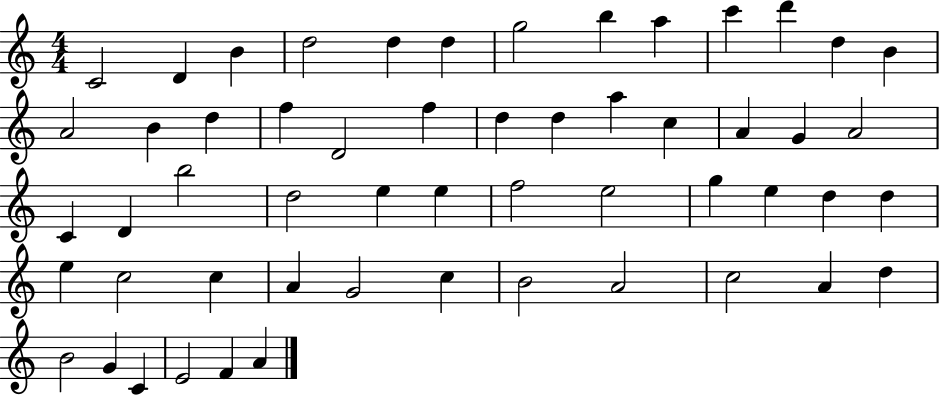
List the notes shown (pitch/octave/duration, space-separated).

C4/h D4/q B4/q D5/h D5/q D5/q G5/h B5/q A5/q C6/q D6/q D5/q B4/q A4/h B4/q D5/q F5/q D4/h F5/q D5/q D5/q A5/q C5/q A4/q G4/q A4/h C4/q D4/q B5/h D5/h E5/q E5/q F5/h E5/h G5/q E5/q D5/q D5/q E5/q C5/h C5/q A4/q G4/h C5/q B4/h A4/h C5/h A4/q D5/q B4/h G4/q C4/q E4/h F4/q A4/q